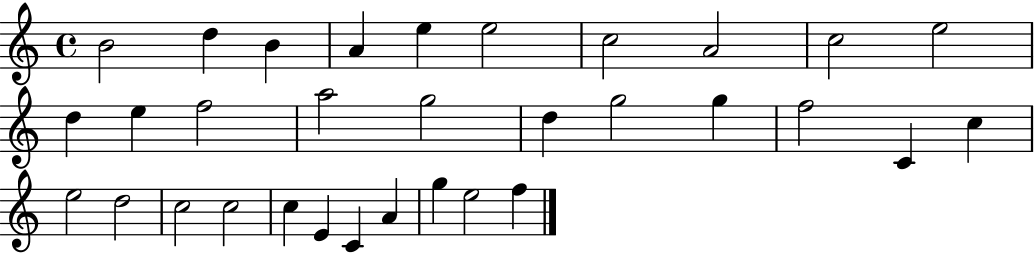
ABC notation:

X:1
T:
M:C
L:1/8
K:C
B4 d2 B2 | A2 e2 e4 | c4 A4 | c4 e4 |
d2 e2 f4 | a4 g4 | d2 g4 g2 | f4 C2 c2 |
e4 d4 | c4 c4 | c2 E2 C2 A2 | g2 e4 f2 |]